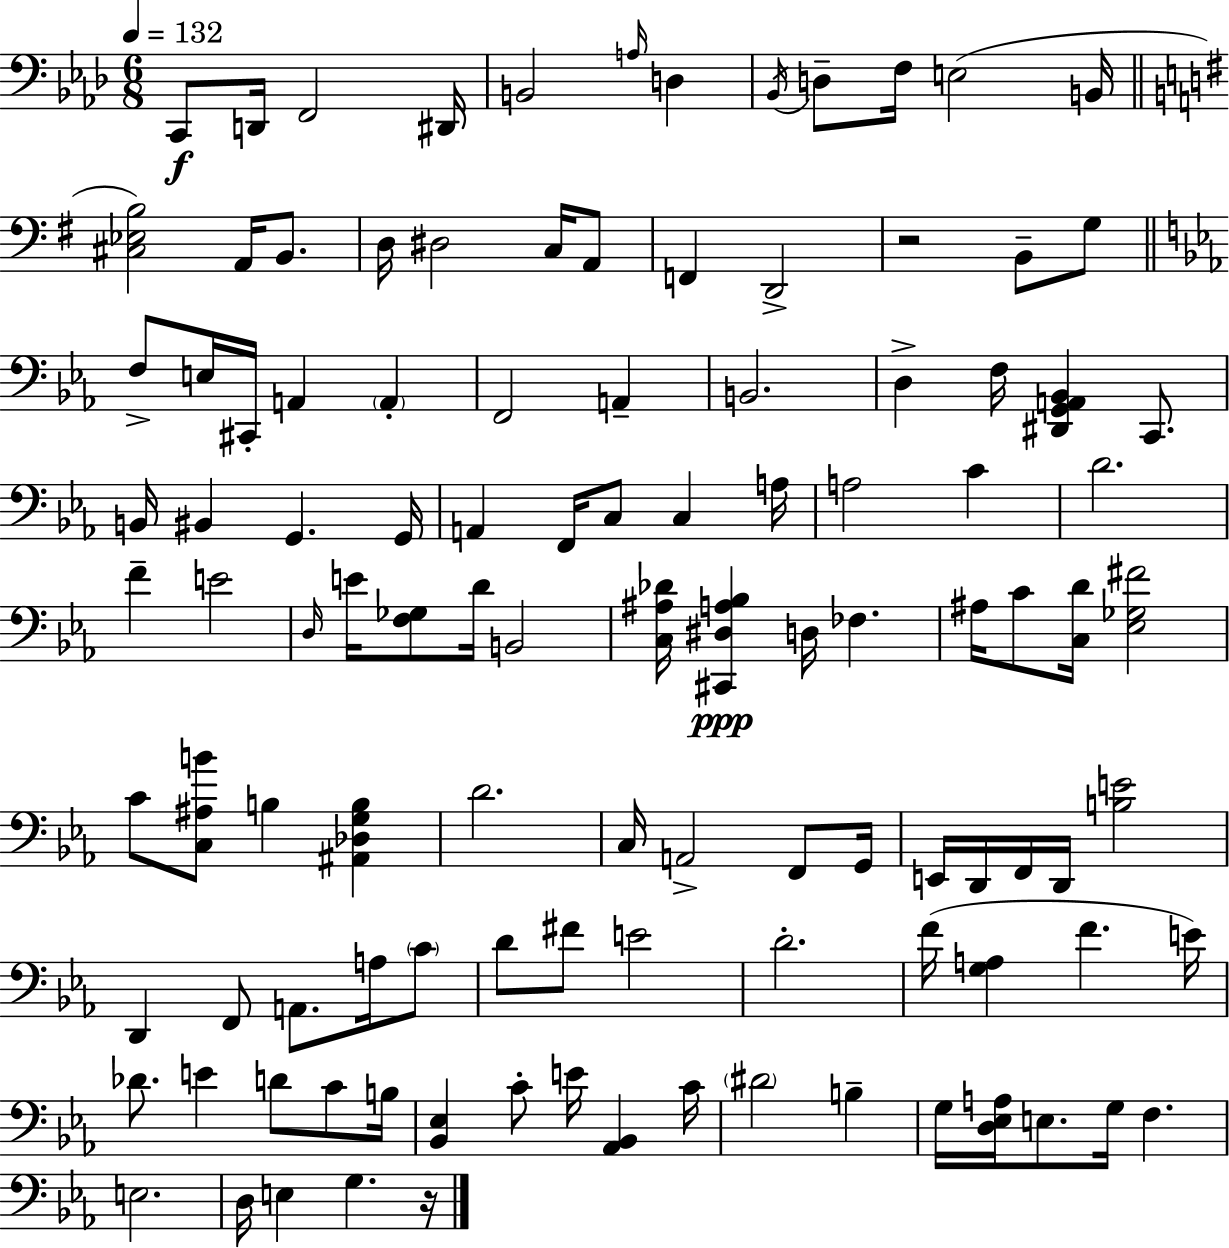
{
  \clef bass
  \numericTimeSignature
  \time 6/8
  \key f \minor
  \tempo 4 = 132
  c,8\f d,16 f,2 dis,16 | b,2 \grace { a16 } d4 | \acciaccatura { bes,16 } d8-- f16 e2( b,16 | \bar "||" \break \key e \minor <cis ees b>2) a,16 b,8. | d16 dis2 c16 a,8 | f,4 d,2-> | r2 b,8-- g8 | \break \bar "||" \break \key ees \major f8-> e16 cis,16-. a,4 \parenthesize a,4-. | f,2 a,4-- | b,2. | d4-> f16 <dis, g, a, bes,>4 c,8. | \break b,16 bis,4 g,4. g,16 | a,4 f,16 c8 c4 a16 | a2 c'4 | d'2. | \break f'4-- e'2 | \grace { d16 } e'16 <f ges>8 d'16 b,2 | <c ais des'>16 <cis, dis a bes>4\ppp d16 fes4. | ais16 c'8 <c d'>16 <ees ges fis'>2 | \break c'8 <c ais b'>8 b4 <ais, des g b>4 | d'2. | c16 a,2-> f,8 g,16 | e,16 d,16 f,16 d,16 <b e'>2 | \break d,4 f,8 a,8. a16 \parenthesize c'8 | d'8 fis'8 e'2 | d'2.-. | f'16( <g a>4 f'4. e'16) | \break des'8. e'4 d'8 c'8 b16 | <bes, ees>4 c'8-. e'16 <aes, bes,>4 c'16 | \parenthesize dis'2 b4-- | g16 <d ees a>16 e8. g16 f4. | \break e2. | d16 e4 g4. r16 | \bar "|."
}